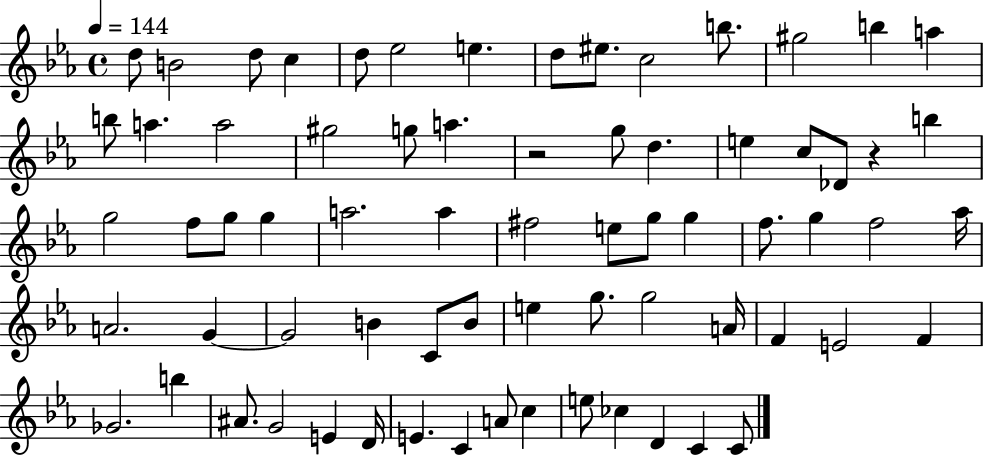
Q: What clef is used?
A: treble